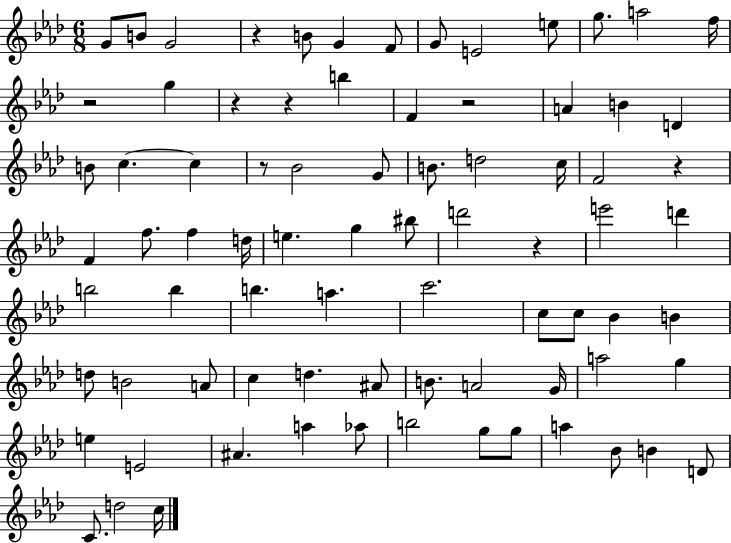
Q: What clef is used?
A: treble